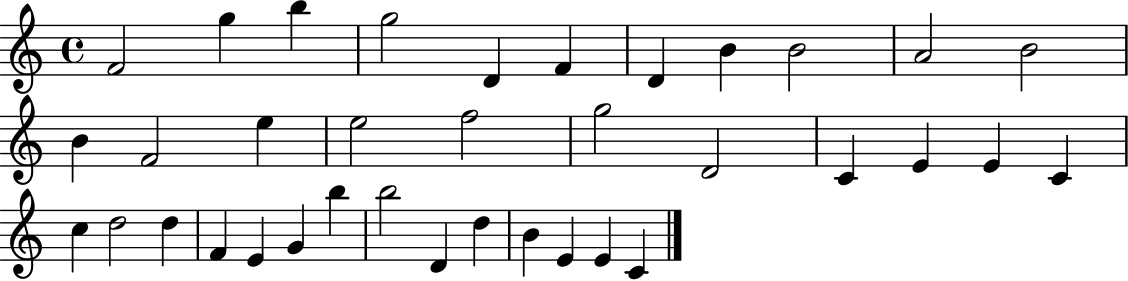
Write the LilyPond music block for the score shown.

{
  \clef treble
  \time 4/4
  \defaultTimeSignature
  \key c \major
  f'2 g''4 b''4 | g''2 d'4 f'4 | d'4 b'4 b'2 | a'2 b'2 | \break b'4 f'2 e''4 | e''2 f''2 | g''2 d'2 | c'4 e'4 e'4 c'4 | \break c''4 d''2 d''4 | f'4 e'4 g'4 b''4 | b''2 d'4 d''4 | b'4 e'4 e'4 c'4 | \break \bar "|."
}